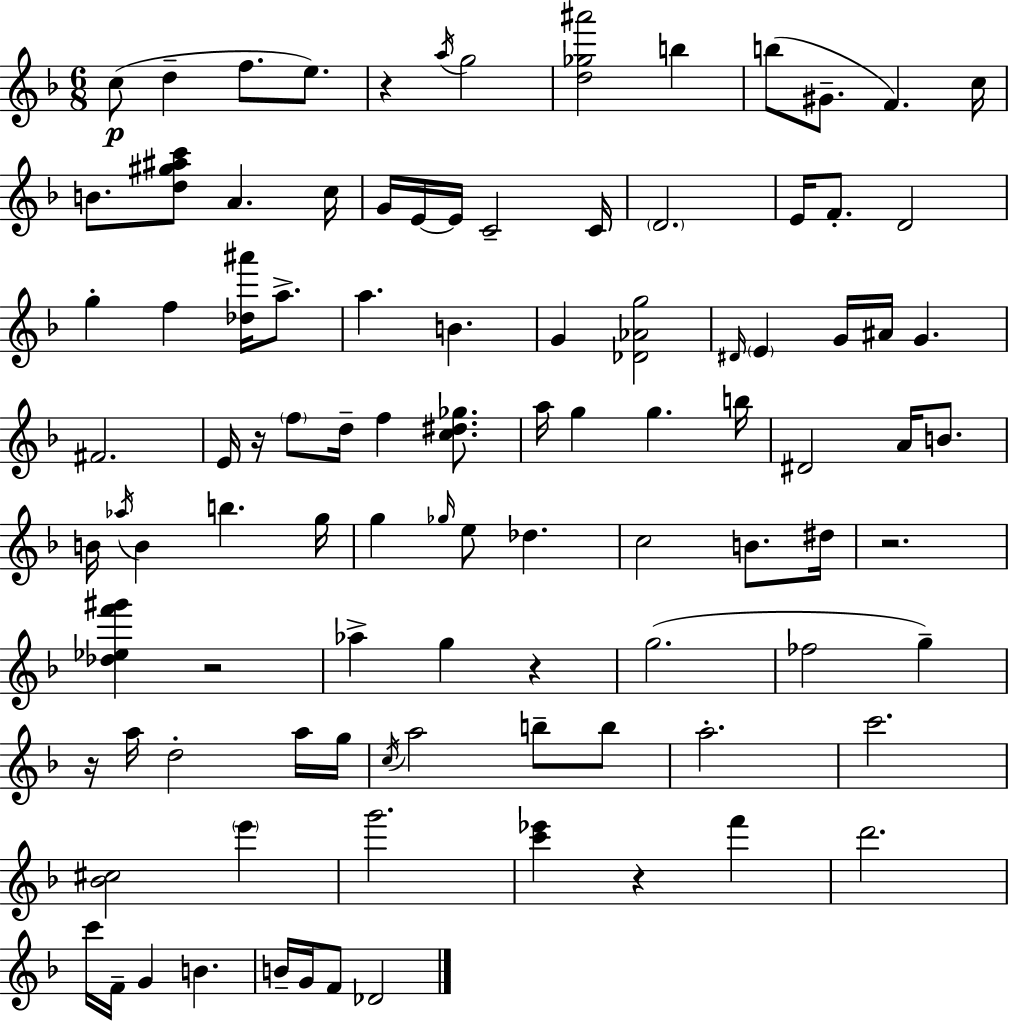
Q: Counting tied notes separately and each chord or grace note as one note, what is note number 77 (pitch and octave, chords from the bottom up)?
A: B5